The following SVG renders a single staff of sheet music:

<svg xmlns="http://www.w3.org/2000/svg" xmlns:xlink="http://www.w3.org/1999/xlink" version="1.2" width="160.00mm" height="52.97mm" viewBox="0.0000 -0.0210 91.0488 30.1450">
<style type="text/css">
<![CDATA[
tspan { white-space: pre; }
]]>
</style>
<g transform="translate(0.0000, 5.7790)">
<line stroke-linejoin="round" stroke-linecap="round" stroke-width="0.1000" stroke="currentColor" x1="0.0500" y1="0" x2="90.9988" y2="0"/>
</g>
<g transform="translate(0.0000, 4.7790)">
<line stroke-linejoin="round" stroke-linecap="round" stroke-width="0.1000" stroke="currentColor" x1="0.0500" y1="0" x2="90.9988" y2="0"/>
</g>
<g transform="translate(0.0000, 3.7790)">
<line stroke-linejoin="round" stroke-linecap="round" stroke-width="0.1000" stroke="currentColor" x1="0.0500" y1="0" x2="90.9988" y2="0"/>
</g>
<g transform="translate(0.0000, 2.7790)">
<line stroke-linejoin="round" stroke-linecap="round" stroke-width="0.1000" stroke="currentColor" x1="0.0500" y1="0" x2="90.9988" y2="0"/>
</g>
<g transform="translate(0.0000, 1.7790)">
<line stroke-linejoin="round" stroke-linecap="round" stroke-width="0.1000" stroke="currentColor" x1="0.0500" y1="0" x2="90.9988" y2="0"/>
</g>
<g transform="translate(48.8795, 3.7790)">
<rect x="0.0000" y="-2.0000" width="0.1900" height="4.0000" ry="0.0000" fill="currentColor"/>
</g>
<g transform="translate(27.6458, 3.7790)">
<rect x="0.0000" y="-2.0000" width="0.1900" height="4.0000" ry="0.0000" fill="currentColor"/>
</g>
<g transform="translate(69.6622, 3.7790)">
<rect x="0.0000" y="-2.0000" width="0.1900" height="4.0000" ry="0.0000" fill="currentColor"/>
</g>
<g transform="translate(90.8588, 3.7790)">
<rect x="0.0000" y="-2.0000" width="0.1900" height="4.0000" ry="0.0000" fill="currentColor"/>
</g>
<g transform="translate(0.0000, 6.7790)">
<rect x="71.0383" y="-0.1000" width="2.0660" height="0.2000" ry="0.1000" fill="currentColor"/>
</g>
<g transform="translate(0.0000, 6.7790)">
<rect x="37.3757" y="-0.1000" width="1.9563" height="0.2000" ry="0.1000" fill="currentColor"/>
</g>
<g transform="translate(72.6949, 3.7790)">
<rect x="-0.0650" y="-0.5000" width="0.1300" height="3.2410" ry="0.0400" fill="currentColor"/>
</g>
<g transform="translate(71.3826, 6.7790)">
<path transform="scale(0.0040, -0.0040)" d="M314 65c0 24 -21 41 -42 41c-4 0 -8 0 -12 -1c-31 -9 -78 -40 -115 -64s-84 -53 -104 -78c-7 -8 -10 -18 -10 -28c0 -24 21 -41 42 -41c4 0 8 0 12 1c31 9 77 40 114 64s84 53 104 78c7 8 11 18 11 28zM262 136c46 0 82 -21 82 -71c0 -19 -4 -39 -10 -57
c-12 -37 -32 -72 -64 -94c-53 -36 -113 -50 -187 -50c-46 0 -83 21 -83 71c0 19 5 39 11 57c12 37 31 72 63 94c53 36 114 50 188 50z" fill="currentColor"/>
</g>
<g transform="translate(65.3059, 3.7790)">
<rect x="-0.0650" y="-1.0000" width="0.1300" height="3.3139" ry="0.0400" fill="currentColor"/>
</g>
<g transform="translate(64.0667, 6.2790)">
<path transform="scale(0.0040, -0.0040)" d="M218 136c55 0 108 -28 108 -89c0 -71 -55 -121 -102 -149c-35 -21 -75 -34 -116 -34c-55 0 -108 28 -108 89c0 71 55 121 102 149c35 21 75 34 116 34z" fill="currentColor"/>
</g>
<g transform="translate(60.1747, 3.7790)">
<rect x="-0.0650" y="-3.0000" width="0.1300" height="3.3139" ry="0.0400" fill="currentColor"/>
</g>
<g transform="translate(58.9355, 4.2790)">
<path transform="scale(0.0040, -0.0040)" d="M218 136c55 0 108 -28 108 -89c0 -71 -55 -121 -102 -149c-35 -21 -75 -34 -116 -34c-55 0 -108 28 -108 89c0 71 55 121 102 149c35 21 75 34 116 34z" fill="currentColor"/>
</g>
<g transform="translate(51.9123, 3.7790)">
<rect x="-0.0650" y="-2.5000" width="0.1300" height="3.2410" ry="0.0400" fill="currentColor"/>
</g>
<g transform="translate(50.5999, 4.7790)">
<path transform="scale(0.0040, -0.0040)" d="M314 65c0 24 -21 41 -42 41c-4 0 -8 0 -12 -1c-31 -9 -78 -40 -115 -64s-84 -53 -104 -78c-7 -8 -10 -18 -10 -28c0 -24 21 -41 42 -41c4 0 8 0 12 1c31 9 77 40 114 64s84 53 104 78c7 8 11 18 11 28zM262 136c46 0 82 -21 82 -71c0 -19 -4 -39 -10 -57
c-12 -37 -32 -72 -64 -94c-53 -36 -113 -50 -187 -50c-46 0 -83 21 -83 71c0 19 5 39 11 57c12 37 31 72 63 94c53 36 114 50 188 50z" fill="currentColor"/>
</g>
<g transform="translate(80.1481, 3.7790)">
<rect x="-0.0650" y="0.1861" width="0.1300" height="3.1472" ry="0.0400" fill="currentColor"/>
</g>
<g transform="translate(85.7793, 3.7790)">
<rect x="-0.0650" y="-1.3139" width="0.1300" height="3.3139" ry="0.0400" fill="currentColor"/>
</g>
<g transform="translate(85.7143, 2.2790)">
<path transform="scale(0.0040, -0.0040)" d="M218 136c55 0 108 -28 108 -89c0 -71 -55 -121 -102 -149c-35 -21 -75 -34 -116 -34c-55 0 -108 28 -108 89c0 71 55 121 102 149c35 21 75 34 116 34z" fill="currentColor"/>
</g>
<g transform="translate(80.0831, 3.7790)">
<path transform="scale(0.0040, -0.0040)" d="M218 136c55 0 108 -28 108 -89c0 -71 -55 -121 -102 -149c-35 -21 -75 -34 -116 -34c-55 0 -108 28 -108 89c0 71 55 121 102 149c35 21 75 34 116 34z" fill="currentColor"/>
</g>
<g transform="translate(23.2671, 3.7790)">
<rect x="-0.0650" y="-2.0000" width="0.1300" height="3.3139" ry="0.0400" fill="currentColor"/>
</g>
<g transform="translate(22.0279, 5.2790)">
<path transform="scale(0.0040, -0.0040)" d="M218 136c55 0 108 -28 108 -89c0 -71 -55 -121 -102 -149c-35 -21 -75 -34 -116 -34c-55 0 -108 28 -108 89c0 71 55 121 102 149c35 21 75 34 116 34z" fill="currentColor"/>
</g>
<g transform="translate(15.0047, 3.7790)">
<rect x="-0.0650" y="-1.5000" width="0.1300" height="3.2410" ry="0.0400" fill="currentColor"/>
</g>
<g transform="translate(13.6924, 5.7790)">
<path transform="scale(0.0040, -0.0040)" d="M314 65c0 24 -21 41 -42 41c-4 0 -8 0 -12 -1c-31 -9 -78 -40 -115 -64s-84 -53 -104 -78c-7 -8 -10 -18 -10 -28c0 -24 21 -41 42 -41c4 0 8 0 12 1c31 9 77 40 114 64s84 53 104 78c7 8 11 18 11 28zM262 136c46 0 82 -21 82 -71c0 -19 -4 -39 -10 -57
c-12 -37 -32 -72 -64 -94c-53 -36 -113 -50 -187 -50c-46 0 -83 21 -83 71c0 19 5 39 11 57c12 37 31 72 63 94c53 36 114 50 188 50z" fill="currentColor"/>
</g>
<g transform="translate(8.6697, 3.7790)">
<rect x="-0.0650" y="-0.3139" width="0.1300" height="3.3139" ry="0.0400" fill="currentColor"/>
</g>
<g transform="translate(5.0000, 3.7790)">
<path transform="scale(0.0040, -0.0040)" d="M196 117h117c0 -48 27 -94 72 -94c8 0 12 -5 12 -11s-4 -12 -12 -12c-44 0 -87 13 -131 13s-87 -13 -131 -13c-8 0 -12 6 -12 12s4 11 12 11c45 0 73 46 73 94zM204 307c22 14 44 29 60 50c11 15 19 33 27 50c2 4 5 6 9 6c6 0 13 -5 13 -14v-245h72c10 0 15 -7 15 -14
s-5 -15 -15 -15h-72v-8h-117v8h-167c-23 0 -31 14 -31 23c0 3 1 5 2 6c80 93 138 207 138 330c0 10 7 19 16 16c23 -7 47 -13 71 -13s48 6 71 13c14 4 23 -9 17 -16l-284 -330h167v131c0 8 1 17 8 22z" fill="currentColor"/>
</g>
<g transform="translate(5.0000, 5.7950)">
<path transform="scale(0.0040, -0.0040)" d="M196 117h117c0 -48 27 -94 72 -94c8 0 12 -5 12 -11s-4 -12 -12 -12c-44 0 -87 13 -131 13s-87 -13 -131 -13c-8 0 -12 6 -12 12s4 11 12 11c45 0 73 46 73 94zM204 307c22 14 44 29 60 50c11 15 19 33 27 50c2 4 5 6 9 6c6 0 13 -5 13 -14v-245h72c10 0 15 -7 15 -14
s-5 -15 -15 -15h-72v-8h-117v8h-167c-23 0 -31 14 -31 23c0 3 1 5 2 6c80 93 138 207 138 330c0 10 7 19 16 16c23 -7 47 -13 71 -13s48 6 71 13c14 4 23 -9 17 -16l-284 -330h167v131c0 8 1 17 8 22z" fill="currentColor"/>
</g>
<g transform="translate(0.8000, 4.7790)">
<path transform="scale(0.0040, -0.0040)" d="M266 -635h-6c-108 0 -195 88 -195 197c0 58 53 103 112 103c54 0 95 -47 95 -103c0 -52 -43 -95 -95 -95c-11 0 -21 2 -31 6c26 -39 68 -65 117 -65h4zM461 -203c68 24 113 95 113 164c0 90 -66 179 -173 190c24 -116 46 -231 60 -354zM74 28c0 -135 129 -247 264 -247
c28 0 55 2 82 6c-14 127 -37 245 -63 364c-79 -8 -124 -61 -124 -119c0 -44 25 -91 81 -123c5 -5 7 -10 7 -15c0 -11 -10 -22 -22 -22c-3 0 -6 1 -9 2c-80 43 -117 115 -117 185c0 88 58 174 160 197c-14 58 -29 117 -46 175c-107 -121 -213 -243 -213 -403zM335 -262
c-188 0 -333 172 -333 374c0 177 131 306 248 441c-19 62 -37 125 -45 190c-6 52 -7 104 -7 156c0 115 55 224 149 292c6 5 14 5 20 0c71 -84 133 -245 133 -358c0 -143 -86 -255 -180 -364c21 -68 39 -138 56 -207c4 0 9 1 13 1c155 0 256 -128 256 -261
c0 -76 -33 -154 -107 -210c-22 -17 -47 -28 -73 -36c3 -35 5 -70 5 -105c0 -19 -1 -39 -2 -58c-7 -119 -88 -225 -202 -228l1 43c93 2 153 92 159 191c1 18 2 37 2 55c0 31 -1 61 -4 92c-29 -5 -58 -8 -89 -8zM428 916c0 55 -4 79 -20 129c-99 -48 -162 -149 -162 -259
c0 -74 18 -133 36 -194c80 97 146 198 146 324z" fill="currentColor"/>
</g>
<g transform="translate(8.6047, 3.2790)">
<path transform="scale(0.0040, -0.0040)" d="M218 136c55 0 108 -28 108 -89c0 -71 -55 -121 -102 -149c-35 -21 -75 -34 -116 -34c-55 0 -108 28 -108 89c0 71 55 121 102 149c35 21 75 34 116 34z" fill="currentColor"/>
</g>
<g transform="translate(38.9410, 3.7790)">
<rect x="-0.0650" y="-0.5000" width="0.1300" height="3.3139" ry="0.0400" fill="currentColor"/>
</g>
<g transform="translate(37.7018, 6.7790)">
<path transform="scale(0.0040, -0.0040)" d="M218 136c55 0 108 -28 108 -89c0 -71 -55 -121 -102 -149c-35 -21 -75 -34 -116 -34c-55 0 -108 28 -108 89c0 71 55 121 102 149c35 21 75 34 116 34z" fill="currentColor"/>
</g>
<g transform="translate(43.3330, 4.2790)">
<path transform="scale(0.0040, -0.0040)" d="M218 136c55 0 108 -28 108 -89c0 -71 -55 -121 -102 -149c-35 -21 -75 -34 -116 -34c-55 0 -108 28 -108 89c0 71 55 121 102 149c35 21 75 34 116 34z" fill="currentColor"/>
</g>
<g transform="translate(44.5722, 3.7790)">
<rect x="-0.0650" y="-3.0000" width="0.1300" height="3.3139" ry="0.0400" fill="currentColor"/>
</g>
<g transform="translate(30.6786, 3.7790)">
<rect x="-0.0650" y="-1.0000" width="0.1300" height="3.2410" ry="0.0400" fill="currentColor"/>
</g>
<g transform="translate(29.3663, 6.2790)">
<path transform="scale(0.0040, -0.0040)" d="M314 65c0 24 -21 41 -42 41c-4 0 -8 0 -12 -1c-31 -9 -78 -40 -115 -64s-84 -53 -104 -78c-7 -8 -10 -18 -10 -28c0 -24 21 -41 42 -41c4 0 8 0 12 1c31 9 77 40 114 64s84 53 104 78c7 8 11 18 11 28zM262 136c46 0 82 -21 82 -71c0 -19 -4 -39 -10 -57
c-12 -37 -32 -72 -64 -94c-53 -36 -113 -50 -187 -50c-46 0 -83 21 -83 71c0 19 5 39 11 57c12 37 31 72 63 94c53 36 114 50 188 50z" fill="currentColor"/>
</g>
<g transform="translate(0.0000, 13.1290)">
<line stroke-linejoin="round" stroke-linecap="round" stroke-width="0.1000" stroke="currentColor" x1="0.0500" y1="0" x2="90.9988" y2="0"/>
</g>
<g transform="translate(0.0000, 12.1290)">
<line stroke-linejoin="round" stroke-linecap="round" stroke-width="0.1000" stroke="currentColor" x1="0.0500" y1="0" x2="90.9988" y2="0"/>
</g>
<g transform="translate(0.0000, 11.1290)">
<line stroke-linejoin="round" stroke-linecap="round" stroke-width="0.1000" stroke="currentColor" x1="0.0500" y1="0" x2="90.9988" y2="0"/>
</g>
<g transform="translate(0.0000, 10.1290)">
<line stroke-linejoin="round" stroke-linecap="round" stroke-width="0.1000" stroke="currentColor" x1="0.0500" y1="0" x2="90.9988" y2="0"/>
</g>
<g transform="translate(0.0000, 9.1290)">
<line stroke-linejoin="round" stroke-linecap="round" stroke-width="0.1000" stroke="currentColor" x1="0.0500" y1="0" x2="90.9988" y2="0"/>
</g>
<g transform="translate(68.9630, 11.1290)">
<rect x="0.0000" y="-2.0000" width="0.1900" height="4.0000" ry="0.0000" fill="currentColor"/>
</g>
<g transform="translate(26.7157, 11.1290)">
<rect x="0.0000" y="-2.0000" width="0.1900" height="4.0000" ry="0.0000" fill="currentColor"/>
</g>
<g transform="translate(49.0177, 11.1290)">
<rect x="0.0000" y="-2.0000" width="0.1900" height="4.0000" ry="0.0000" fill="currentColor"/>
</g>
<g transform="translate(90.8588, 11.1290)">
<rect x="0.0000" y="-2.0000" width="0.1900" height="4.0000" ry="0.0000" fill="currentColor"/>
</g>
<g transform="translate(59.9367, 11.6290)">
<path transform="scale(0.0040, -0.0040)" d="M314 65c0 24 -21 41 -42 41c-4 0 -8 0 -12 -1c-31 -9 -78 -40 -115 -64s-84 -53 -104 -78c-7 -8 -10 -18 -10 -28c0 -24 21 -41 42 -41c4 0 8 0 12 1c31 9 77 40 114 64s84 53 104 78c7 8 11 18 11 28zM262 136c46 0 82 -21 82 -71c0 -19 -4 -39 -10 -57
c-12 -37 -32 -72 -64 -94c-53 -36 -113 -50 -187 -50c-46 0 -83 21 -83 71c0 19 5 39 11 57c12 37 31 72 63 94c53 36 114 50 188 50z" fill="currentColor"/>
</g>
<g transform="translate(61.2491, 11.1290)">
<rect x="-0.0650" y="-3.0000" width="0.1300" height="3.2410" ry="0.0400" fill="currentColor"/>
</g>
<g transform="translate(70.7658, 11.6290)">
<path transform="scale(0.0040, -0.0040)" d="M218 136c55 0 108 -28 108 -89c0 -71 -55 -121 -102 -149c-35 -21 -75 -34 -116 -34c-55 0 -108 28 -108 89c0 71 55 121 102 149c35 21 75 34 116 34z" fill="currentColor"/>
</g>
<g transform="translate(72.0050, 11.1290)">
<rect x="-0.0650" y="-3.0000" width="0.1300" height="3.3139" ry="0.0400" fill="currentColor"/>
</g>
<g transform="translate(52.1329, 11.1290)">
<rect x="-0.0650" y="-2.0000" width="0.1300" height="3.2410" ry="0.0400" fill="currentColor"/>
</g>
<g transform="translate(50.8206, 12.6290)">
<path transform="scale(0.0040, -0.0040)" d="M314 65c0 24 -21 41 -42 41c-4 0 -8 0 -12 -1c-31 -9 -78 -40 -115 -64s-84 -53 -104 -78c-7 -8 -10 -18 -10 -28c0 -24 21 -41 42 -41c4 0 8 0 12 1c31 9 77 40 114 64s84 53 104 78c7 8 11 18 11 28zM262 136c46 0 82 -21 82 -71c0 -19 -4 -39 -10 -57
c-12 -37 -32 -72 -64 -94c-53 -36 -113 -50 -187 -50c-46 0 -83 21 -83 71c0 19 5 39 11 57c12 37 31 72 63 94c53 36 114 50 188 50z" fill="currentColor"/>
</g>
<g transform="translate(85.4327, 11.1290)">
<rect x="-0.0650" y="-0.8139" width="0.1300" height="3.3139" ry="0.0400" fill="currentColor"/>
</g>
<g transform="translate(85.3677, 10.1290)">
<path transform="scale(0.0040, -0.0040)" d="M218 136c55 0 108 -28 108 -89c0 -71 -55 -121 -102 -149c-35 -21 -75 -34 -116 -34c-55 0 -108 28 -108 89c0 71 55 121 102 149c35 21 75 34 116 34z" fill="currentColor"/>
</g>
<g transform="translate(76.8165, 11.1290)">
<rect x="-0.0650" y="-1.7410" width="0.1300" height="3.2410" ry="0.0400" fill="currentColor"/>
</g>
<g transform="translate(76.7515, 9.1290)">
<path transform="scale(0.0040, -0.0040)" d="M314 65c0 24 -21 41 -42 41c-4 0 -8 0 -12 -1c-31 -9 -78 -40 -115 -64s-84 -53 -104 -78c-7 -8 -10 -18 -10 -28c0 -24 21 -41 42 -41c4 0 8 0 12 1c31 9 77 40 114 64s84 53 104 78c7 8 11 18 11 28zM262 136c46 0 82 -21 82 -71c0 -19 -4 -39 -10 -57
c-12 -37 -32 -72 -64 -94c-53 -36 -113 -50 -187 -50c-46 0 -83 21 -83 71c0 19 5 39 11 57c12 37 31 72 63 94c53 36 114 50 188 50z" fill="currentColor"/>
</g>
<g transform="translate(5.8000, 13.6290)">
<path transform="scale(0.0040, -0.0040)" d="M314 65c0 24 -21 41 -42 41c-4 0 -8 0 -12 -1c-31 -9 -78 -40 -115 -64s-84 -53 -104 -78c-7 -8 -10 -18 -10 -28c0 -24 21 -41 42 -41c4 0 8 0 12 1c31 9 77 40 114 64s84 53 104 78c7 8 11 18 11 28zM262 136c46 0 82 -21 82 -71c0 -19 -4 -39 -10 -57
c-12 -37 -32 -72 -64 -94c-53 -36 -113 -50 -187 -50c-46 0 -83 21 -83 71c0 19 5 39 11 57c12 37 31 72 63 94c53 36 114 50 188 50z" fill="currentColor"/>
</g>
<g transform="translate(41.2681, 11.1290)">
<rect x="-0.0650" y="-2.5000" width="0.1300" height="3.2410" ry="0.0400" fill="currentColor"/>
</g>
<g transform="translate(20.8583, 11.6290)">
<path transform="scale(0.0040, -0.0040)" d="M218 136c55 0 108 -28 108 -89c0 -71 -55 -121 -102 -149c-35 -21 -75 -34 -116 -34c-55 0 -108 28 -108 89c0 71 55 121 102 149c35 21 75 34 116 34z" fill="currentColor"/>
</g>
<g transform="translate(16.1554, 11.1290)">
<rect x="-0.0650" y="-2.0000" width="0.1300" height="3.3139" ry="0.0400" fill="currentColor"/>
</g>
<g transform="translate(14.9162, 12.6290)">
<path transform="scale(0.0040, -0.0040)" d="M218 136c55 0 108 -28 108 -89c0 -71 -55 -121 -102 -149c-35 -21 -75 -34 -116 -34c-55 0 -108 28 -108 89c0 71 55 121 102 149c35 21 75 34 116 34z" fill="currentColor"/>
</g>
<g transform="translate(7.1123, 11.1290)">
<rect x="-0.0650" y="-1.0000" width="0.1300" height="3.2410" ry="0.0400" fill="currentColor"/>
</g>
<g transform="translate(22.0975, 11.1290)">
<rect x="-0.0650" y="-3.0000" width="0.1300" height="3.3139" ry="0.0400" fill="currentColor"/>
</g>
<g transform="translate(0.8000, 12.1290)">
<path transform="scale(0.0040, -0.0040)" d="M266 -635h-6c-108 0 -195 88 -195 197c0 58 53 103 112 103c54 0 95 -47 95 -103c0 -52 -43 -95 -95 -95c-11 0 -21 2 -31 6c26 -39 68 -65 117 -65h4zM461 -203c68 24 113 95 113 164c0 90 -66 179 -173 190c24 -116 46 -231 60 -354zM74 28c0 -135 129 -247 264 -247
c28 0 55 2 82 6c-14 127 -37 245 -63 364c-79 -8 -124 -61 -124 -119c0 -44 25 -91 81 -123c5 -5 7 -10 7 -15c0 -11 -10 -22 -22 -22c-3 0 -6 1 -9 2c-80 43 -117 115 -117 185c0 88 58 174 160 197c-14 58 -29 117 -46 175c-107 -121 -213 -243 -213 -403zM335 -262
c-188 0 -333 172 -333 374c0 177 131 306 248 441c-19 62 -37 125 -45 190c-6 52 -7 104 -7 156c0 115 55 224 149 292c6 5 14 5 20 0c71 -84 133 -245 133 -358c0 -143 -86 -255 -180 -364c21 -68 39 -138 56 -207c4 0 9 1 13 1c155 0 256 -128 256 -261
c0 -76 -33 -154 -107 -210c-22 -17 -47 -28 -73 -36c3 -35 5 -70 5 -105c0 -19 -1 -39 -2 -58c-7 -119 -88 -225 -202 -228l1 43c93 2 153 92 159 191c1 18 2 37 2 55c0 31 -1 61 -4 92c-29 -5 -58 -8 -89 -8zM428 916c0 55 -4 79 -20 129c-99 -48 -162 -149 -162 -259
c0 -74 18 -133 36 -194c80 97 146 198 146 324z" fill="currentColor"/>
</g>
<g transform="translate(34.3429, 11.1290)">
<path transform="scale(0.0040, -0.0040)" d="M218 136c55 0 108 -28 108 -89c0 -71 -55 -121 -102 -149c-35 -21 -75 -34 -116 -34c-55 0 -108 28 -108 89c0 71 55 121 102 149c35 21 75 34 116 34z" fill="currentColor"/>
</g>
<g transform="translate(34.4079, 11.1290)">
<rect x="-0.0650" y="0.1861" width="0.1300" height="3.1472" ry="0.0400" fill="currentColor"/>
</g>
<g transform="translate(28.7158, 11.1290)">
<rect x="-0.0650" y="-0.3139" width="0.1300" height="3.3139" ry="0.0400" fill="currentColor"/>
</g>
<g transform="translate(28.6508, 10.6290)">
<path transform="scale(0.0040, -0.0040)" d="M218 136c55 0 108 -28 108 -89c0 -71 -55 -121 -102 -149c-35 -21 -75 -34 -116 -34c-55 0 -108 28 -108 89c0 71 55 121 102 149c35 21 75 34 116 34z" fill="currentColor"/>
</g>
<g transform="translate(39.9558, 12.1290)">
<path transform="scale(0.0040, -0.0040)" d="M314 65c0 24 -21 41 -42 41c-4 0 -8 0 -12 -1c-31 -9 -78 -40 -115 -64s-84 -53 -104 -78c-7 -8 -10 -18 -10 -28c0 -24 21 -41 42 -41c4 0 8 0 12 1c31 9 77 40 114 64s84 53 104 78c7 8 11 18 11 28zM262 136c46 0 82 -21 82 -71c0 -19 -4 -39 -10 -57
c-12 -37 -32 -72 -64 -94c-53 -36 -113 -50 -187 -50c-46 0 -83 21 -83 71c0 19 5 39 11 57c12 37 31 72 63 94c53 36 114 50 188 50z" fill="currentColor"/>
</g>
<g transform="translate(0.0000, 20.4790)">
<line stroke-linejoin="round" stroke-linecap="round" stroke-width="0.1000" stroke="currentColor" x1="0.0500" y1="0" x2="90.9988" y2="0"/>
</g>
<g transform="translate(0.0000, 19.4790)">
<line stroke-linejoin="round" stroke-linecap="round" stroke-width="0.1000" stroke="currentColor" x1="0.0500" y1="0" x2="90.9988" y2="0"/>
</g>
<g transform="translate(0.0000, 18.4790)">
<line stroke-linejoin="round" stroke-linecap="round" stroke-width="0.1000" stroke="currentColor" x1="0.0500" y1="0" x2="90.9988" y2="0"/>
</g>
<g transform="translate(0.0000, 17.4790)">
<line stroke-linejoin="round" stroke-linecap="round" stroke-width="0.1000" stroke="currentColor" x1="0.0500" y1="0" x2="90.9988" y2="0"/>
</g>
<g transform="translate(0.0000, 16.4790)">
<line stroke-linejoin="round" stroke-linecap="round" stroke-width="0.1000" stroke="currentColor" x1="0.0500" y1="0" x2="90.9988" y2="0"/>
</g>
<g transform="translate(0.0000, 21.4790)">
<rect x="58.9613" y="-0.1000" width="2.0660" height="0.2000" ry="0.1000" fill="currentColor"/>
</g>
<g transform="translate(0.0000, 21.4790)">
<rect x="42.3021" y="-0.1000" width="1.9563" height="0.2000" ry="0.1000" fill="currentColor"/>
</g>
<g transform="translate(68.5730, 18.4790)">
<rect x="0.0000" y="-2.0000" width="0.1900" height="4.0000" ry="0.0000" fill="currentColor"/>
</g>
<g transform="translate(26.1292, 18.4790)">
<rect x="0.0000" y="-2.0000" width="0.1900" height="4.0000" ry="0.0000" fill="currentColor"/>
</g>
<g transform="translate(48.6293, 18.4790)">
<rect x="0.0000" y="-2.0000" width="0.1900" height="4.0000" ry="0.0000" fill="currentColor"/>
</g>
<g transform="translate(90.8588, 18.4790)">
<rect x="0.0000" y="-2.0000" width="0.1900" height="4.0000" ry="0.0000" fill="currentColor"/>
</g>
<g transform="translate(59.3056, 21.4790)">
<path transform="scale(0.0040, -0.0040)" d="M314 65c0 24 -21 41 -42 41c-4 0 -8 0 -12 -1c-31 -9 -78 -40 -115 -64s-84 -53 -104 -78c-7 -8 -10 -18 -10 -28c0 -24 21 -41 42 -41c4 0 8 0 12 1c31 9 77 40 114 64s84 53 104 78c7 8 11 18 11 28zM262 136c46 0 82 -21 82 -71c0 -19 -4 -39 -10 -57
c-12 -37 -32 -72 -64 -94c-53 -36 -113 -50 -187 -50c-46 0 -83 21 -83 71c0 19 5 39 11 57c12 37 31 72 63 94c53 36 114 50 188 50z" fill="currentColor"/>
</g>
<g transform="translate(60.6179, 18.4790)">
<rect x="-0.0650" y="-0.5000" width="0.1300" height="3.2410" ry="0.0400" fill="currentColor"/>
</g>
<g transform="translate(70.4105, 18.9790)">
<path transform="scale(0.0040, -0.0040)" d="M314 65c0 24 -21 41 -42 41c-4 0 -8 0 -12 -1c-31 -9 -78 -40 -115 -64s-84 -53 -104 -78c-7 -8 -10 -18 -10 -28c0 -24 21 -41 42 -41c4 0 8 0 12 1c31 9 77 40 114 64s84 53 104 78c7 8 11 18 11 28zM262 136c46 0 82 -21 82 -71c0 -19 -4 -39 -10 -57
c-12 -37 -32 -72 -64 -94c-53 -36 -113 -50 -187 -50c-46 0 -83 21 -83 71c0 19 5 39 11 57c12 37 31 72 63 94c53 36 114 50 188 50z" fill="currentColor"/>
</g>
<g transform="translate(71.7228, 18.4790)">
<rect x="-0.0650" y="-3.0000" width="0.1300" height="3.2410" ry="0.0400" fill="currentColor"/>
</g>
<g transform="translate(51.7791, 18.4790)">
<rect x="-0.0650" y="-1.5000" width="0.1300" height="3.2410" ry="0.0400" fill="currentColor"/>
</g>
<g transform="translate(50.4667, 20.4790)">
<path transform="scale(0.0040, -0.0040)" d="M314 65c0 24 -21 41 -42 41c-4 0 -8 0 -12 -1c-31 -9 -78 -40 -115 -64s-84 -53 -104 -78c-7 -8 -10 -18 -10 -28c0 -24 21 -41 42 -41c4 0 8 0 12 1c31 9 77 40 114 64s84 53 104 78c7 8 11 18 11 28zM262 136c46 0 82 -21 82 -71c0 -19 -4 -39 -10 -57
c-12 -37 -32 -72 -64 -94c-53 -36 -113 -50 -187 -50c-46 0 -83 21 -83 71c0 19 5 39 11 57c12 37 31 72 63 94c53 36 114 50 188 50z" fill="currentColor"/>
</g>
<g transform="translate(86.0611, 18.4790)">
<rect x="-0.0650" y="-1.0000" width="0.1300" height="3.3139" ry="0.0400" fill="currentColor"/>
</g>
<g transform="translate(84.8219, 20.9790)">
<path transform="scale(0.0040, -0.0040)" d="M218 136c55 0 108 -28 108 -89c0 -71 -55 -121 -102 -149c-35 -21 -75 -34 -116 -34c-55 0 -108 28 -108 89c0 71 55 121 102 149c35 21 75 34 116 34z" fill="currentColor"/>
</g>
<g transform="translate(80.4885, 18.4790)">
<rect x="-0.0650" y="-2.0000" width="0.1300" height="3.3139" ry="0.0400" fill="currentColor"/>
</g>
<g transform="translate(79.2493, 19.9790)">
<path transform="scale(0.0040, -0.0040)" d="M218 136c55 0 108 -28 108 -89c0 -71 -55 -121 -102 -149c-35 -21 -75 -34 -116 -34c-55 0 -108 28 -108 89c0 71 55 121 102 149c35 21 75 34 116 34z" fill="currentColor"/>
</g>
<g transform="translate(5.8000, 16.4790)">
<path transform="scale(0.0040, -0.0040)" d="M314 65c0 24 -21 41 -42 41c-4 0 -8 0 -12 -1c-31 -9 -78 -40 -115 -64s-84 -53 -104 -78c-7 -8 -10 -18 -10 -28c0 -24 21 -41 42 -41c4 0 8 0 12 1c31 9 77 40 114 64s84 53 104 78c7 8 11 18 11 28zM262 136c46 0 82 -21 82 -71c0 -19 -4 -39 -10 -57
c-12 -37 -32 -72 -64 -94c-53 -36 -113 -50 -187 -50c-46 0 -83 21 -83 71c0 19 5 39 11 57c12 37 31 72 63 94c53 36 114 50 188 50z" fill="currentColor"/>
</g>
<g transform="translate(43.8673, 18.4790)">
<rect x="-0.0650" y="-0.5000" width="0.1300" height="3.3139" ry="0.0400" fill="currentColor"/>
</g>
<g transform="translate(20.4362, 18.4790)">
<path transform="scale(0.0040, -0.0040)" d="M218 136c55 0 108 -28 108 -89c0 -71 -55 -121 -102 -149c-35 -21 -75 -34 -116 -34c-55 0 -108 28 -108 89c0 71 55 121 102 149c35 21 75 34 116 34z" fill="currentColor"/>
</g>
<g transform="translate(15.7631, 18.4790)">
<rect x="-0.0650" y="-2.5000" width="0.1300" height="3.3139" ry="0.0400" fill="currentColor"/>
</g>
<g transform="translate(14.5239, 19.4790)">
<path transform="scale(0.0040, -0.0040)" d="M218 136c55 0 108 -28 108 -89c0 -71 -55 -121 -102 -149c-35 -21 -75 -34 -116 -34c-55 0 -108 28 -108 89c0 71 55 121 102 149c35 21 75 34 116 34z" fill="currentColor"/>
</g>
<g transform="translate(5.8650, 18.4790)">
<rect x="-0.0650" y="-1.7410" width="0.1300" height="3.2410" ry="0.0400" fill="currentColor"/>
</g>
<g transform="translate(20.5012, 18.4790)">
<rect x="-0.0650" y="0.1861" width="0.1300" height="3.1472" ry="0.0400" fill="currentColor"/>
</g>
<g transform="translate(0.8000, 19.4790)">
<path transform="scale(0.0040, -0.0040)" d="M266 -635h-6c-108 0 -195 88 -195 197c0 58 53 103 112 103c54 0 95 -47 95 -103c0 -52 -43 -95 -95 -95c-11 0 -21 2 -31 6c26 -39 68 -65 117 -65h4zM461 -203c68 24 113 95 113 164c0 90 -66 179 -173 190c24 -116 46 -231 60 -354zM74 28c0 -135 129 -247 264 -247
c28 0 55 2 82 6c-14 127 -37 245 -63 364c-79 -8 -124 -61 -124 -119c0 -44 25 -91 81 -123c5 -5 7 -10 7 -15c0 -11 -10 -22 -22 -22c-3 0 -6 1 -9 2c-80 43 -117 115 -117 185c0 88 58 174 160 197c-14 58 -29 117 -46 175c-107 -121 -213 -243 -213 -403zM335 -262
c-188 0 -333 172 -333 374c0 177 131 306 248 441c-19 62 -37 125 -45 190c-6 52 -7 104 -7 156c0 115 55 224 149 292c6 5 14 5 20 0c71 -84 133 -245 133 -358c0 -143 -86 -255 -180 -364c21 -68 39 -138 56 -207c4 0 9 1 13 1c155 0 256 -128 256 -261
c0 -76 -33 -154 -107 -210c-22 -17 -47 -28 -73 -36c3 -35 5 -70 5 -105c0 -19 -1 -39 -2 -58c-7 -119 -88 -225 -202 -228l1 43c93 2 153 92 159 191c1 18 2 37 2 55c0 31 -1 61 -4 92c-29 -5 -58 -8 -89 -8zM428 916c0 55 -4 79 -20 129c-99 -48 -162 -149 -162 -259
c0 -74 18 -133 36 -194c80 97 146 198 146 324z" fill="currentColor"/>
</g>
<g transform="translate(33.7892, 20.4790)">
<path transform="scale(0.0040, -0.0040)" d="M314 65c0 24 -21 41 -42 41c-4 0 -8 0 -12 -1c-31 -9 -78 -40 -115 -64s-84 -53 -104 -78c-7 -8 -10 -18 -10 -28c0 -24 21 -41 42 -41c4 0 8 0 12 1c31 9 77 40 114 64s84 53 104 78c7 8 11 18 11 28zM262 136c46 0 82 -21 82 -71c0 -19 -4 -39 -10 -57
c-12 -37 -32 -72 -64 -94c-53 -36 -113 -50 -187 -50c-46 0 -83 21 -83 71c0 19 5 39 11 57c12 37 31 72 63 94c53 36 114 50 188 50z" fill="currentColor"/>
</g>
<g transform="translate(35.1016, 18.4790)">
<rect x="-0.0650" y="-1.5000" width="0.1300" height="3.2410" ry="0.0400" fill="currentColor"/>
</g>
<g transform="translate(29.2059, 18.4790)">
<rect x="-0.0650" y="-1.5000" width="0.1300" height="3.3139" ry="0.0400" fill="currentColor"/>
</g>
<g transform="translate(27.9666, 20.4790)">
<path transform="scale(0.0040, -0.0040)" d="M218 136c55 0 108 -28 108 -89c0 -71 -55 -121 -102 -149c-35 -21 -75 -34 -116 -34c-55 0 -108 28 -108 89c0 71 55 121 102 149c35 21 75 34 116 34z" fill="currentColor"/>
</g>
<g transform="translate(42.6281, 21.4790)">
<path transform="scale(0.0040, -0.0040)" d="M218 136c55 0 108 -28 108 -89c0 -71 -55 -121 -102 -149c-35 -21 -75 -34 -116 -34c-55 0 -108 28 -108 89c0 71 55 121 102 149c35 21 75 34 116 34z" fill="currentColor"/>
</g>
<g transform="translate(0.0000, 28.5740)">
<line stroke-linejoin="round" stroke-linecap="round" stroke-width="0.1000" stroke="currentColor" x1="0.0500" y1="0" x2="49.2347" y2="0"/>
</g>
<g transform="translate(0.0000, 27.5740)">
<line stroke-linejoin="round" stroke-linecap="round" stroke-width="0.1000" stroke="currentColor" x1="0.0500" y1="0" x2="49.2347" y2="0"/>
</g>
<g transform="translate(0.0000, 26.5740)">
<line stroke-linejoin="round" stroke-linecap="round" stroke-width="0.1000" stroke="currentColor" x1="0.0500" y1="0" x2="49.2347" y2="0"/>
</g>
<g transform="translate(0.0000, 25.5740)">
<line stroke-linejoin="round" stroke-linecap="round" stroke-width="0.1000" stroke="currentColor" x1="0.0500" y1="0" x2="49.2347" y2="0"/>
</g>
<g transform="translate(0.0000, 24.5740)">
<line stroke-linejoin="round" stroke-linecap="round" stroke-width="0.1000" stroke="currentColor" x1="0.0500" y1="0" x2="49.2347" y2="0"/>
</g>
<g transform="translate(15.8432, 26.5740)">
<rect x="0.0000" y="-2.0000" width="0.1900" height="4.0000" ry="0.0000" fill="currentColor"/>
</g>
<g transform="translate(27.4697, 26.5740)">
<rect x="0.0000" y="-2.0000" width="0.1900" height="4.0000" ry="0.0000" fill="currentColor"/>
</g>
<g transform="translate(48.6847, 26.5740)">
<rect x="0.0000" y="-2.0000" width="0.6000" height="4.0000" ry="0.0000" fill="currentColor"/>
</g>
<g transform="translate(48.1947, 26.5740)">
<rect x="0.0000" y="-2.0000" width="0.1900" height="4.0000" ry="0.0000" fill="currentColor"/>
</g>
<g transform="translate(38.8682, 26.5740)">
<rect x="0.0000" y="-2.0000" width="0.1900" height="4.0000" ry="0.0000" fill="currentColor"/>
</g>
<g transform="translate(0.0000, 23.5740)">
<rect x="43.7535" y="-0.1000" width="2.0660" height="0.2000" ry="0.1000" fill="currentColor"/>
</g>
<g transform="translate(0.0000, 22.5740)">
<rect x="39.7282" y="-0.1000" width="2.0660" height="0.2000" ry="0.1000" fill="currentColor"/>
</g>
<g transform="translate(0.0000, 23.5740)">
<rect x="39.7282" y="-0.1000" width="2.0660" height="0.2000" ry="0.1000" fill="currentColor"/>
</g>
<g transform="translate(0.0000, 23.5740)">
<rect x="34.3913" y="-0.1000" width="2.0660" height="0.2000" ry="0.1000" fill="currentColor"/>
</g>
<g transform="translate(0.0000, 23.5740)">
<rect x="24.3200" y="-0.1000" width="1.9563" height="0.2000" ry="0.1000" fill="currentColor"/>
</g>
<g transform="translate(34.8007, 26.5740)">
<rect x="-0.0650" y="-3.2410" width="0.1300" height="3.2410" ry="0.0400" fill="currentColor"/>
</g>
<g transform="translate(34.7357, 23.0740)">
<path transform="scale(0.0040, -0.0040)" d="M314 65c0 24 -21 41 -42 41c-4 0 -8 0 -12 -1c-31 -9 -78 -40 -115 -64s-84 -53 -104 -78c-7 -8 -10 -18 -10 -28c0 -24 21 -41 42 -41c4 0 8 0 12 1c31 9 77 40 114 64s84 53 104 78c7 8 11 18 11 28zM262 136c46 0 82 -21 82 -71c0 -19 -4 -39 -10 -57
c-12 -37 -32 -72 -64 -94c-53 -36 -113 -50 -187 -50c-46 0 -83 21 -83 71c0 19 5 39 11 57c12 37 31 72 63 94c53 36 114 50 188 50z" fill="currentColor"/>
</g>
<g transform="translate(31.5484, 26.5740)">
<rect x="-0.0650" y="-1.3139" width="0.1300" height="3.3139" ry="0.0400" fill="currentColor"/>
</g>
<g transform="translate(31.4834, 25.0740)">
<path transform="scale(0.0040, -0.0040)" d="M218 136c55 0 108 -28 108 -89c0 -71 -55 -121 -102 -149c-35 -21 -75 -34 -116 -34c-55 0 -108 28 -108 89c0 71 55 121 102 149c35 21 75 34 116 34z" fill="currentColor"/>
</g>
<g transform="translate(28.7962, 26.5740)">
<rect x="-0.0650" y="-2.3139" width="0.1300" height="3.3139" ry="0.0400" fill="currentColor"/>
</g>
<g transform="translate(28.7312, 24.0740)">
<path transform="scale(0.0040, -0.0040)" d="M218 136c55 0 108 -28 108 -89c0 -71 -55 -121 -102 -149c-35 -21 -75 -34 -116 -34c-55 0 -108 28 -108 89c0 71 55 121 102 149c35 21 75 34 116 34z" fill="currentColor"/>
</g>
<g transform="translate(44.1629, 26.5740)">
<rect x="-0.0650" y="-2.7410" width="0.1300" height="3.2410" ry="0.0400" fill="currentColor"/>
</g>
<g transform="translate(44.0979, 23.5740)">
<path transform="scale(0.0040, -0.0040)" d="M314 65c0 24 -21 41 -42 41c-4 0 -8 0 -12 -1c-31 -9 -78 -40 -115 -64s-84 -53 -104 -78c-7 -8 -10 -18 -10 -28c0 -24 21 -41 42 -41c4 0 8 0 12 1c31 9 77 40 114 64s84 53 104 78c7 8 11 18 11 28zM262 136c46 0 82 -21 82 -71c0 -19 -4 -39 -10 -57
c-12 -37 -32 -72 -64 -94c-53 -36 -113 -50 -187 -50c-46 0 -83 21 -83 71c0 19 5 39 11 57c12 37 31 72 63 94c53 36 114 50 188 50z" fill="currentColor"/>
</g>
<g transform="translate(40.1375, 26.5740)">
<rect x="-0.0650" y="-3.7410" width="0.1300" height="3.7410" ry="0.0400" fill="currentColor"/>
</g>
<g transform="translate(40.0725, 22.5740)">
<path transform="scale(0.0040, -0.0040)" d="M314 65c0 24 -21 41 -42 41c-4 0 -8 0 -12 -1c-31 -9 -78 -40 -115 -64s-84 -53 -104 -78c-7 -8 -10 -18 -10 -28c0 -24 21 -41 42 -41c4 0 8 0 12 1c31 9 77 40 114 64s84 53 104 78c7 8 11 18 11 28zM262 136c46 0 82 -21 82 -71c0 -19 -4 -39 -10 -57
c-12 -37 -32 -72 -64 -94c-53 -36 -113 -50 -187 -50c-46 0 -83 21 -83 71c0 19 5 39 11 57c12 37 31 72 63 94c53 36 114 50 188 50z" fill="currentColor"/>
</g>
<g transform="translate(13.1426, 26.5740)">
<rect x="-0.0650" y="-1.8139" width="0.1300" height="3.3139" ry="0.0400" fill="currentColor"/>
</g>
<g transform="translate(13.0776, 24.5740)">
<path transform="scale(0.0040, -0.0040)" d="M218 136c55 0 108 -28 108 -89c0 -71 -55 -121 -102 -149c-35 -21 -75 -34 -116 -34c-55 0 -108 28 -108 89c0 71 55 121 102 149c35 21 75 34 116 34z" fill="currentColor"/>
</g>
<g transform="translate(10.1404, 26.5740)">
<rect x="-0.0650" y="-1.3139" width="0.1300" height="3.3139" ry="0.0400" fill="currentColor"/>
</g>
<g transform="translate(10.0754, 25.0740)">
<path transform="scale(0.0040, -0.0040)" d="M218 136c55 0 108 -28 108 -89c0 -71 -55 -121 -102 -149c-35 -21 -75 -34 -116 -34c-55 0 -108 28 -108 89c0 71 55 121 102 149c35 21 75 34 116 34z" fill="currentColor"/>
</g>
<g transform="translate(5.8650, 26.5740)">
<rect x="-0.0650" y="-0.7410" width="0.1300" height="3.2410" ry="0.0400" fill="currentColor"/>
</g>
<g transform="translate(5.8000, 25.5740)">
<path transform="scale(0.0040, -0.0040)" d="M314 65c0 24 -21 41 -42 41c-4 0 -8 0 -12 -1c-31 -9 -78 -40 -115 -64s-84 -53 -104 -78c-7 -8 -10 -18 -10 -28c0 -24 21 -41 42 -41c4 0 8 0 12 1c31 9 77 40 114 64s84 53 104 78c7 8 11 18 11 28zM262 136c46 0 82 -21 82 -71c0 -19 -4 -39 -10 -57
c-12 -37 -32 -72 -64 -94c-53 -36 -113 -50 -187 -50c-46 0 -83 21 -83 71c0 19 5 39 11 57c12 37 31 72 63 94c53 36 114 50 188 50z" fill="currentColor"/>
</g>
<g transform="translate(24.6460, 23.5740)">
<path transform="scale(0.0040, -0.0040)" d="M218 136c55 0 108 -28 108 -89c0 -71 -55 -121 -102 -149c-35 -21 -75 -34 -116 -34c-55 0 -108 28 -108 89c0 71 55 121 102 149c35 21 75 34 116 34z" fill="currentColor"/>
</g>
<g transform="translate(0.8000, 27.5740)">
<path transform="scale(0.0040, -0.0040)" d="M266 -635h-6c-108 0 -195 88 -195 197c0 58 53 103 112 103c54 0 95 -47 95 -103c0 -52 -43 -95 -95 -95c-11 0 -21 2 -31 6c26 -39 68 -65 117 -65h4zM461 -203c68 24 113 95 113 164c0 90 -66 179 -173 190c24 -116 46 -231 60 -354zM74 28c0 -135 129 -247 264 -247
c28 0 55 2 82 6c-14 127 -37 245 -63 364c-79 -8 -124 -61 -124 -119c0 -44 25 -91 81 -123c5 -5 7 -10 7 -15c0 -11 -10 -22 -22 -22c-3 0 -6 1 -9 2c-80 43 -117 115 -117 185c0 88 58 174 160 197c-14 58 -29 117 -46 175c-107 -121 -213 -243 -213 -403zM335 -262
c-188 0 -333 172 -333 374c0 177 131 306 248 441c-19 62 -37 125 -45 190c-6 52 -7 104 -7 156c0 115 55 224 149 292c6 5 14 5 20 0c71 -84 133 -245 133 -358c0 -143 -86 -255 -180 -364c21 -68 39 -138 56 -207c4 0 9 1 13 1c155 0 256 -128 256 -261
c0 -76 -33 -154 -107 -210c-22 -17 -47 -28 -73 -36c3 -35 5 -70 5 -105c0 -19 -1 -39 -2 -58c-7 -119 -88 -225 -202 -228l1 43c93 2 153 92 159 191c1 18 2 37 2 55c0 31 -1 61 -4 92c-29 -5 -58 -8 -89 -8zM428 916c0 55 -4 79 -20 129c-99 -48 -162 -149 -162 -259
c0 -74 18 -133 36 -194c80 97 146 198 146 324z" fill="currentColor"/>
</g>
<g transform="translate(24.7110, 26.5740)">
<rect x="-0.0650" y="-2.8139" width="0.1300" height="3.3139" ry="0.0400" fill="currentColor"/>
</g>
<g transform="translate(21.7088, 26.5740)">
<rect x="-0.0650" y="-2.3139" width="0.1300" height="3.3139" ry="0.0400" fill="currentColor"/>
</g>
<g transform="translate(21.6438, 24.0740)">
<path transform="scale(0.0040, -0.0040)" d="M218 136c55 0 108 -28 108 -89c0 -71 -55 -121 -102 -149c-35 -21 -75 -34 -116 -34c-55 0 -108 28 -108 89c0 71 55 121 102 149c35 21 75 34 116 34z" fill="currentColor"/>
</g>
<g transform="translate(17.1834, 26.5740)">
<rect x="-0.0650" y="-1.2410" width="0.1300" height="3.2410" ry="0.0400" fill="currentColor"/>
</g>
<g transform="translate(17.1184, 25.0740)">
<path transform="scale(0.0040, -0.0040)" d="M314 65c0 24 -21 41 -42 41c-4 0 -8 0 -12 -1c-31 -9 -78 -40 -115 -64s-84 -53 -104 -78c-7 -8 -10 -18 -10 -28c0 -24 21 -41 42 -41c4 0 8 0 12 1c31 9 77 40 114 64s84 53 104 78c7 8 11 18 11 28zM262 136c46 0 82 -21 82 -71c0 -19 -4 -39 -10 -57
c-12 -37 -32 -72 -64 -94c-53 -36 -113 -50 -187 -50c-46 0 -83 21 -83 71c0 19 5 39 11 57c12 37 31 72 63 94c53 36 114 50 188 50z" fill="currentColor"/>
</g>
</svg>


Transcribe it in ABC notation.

X:1
T:
M:4/4
L:1/8
K:C
c2 E4 F2 | D4 C2 A2 | G4 A2 D2 | C4 B2 e2 |
D4 F2 A2 | c2 B2 G4 | F4 A4 | A2 f4 d2 |
f4 G2 B2 | E2 E4 C2 | E4 C4 | A4 F2 D2 |
d4 e2 f2 | e4 g2 a2 | g2 e2 b4 | c'4 a4 |]